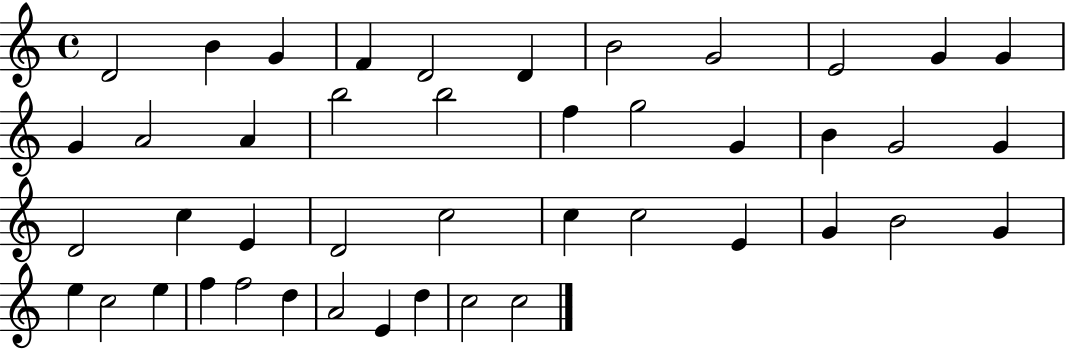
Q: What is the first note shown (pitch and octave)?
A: D4